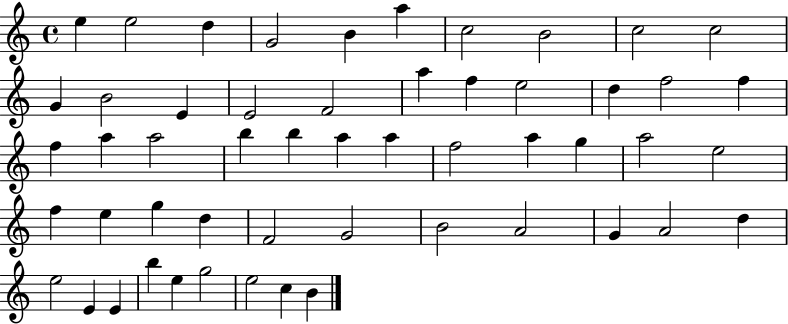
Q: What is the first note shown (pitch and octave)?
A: E5